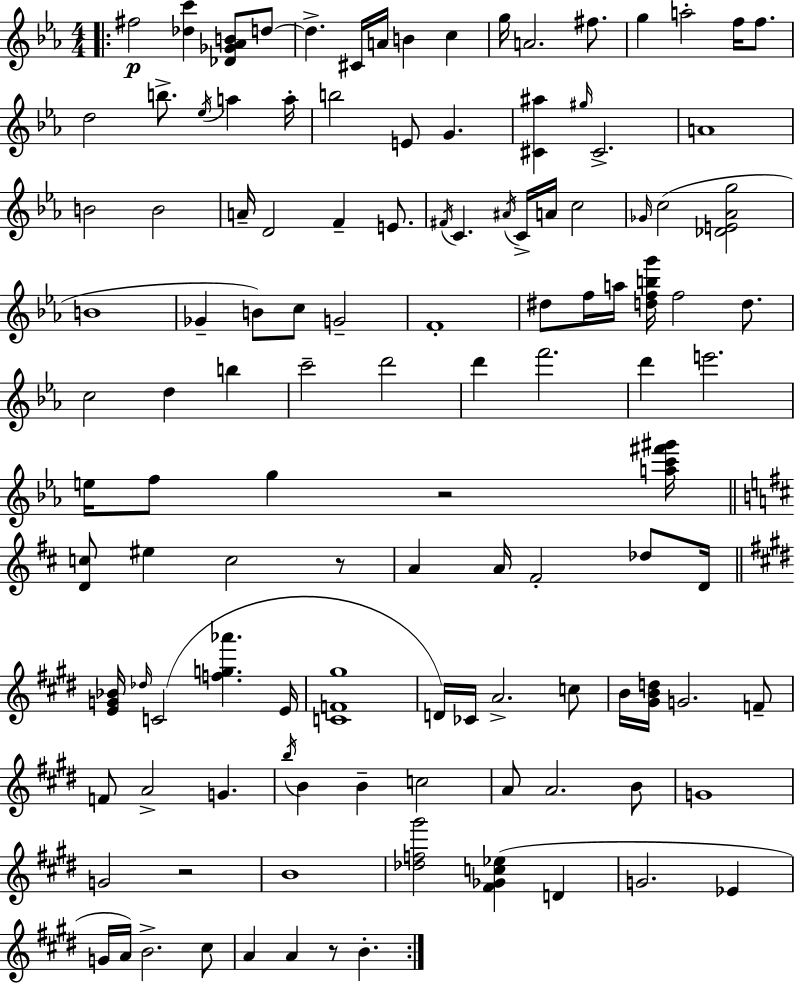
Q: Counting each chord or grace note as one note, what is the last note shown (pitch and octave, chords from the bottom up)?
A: B4